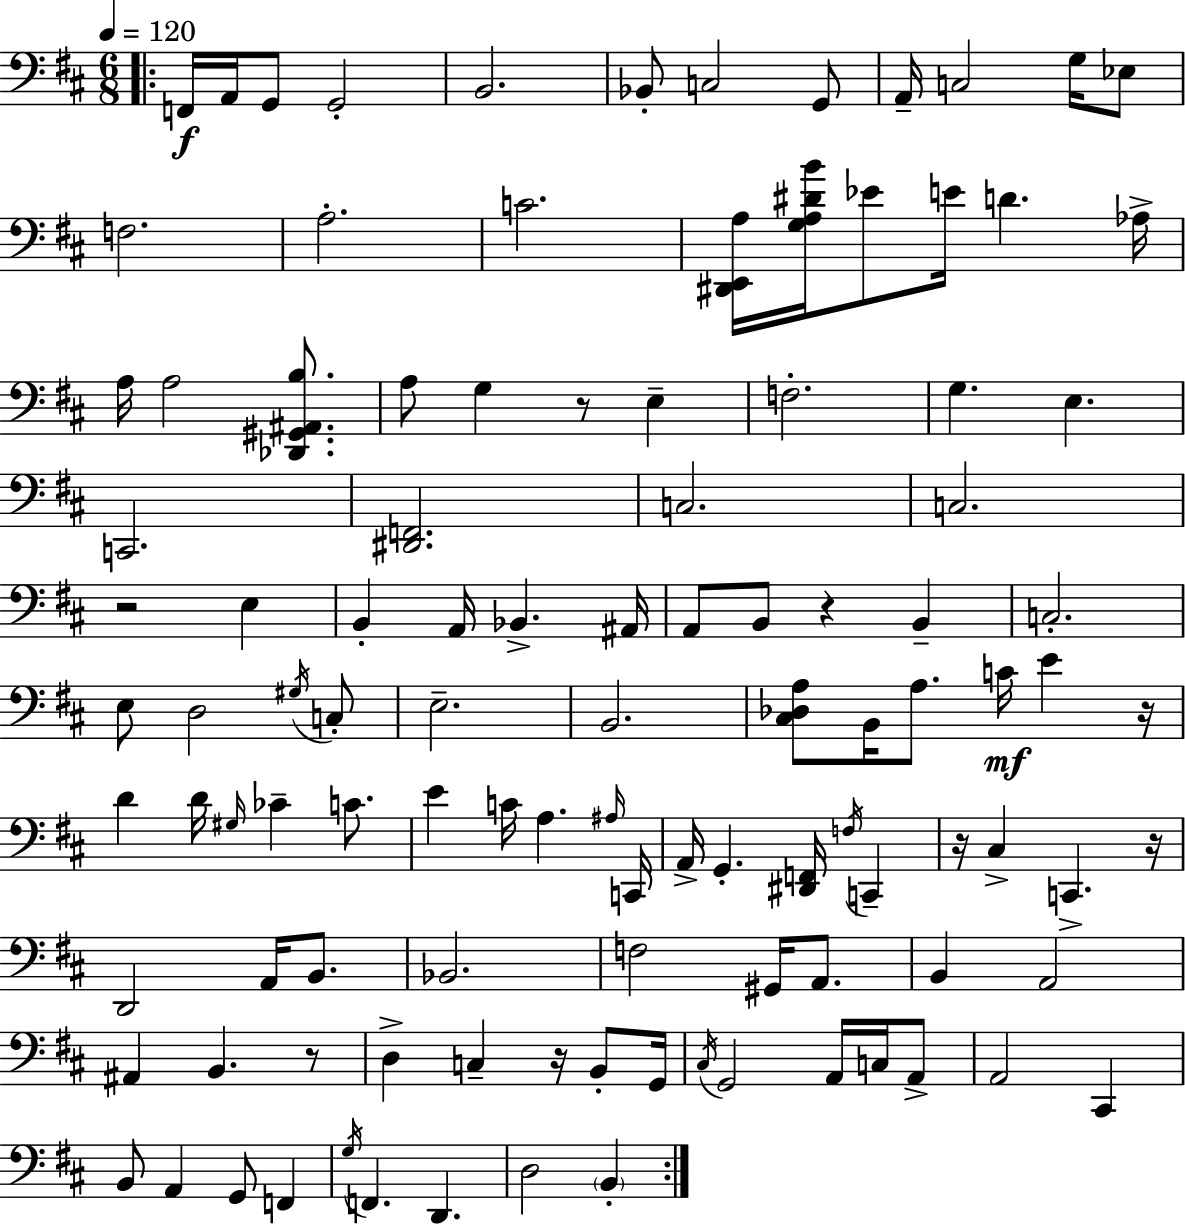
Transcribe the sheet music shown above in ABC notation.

X:1
T:
M:6/8
L:1/8
Q:1/4=120
K:D clef=bass
|: !f!=F,,/2 A,,/2 G,, .G,,4 | B,,6 | ._B,, =C,4 G,, | !tenuto!A,,/2 =C,4 G,/2 _E, |
=F,6 | .A,6 | =C6 | [^D,,E,,A,]/2 [G,A,^DB]/2 _E =E/2 =D3 !accent!_A,/2 |
A,/2 A,4 [_D,,^G,,^A,,B,]3/2 | A, G,2 z !tenuto!E,2 | .=F,6 | G,3 E,3 |
=C,,6 | [^D,,=F,,]6 | =C,6 | =C,6 |
z4 E,2 | .B,,2 A,,/2 !accent!_B,,3 ^A,,/2 | A,, B,, z2 !tenuto!B,,2 | .=C,6 |
E, D,4 {/^G,/2} .=C, | !tenuto!E,6 | B,,6 | [C,_D,A,] B,,/2 A,3/2 !mf!=C/2 E2 z/2 |
D2 D/2 {^G,/2} !tenuto!_C2 =C3/2 | E2 =C/2 A,3 {^A,/2} =C,,/2 | !accent!A,,/2 .G,,3 [^D,,=F,,]/2 {/=F,/2} !tenuto!=C,,2 | z/2 !accent!C,2 !accent!=C,,3 z/2 |
D,,4 A,,/2 B,,3/2 | _B,,6 | =F,4 ^G,,/2 A,,3/2 | B,,2 A,,4 |
^A,,2 B,,3 z | !accent!D,2 !tenuto!=C,2 z/2 .B,, G,,/2 | {/C,/2} G,,4 A,,/2 =C,/2 !accent!A,, | A,,4 C,,2 |
B,, A,,2 G,, =F,,2 | {/G,/2} =F,,3 D,,3 | D,4 .B,,2 :|